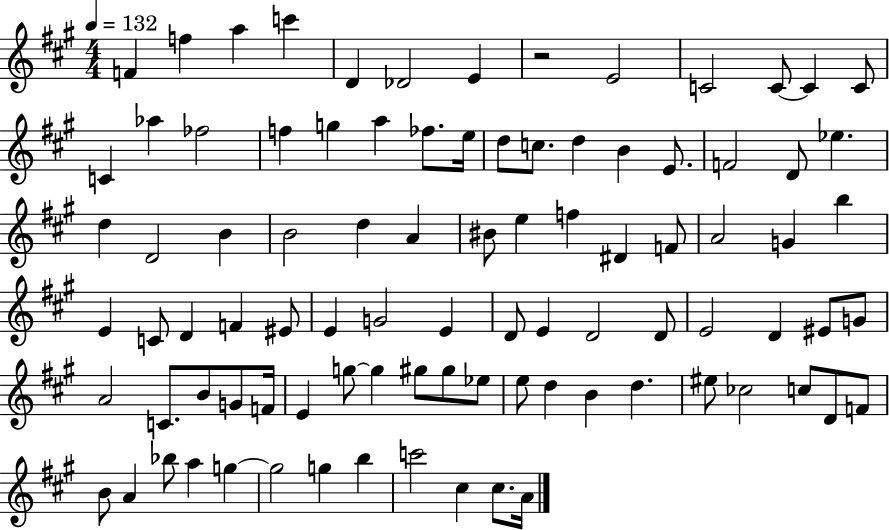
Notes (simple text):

F4/q F5/q A5/q C6/q D4/q Db4/h E4/q R/h E4/h C4/h C4/e C4/q C4/e C4/q Ab5/q Fb5/h F5/q G5/q A5/q Fb5/e. E5/s D5/e C5/e. D5/q B4/q E4/e. F4/h D4/e Eb5/q. D5/q D4/h B4/q B4/h D5/q A4/q B#4/e E5/q F5/q D#4/q F4/e A4/h G4/q B5/q E4/q C4/e D4/q F4/q E#4/e E4/q G4/h E4/q D4/e E4/q D4/h D4/e E4/h D4/q E#4/e G4/e A4/h C4/e. B4/e G4/e F4/s E4/q G5/e G5/q G#5/e G#5/e Eb5/e E5/e D5/q B4/q D5/q. E#5/e Cb5/h C5/e D4/e F4/e B4/e A4/q Bb5/e A5/q G5/q G5/h G5/q B5/q C6/h C#5/q C#5/e. A4/s